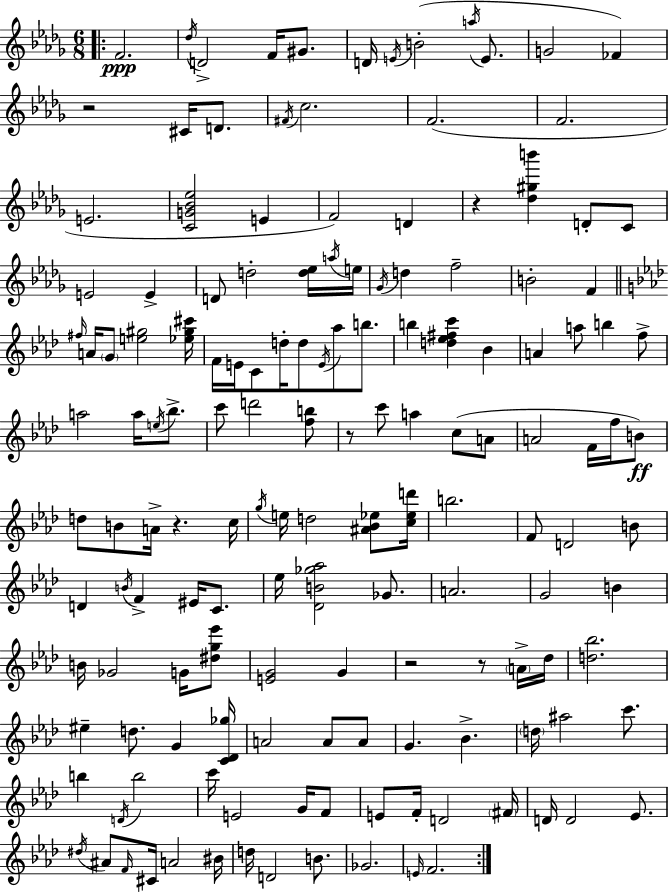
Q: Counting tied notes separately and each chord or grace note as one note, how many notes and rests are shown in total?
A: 150